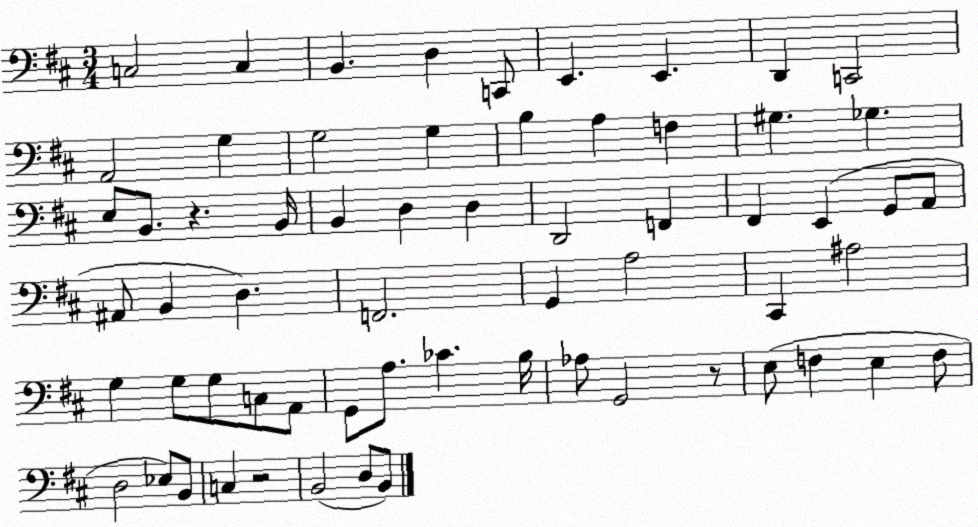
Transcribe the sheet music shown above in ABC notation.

X:1
T:
M:3/4
L:1/8
K:D clef=bass
=C,4 =C,2 | B,,3 D,2 =C,, | E,,3 E,,3 | D,,2 =C,,4 |
A,,4 G,2 | G,4 G,2 | B,2 A,2 =F,2 | ^G,3 _G,3 |
E, B,,3/2 z3 B,,/2 | B,,2 D,2 D,2 | D,,4 =F,,2 | F,,2 (E,,2 G,, A,, |
^A,, B,,2 D,3) | =F,,6 | G,,2 A,4 | C,,2 ^A,4 |
G,2 G, G, =C, A,, | G,, A,3/2 _C3 B,/2 | _A, G,,4 z | (E, =F,2 E,2 =F, |
D,4 _E,) B,, | =C,2 z4 | (B,,4 D, B,,) |]